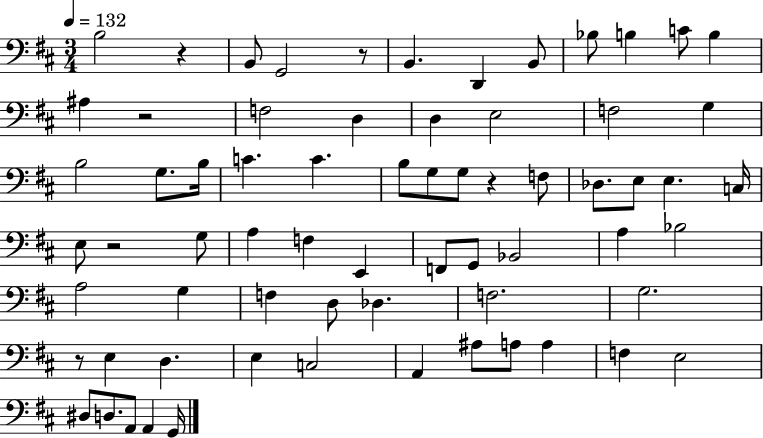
X:1
T:
M:3/4
L:1/8
Q:1/4=132
K:D clef=bass
B,4 z2 | B,, G,,4 z | B,,3 D,,2 B,, | _B, =B,2 =C =B,2 |
^A,2 z4 | =F,4 D,2 | D,2 E,4 | =F,4 G,2 |
B,4 G,3/2 B,/2 | =C3 =C3 | B, G, G, z2 =F, | _D,3/2 E, E,3 =C,/2 |
E, z4 G, | A,2 =F,2 E,,2 | =F,, G,, _B,,4 | A,2 _B,4 |
A,4 G,2 | =F,2 D, _D,3 | =F,6 | G,6 |
z E,2 D,3 | E,2 =C,4 | A,,2 ^A, =A, =A,2 | =F,2 E,4 |
^D, =D,3/2 A,, A,,2 G,,/2 |]